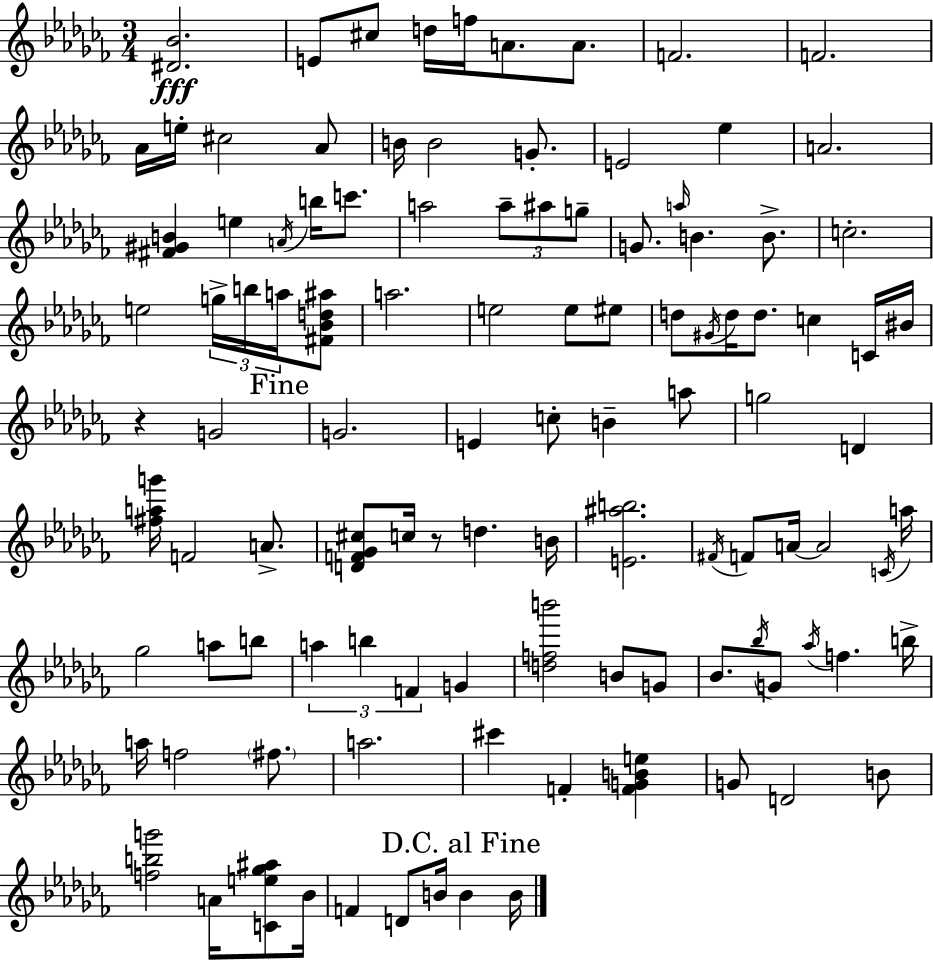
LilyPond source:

{
  \clef treble
  \numericTimeSignature
  \time 3/4
  \key aes \minor
  <dis' bes'>2.\fff | e'8 cis''8 d''16 f''16 a'8. a'8. | f'2. | f'2. | \break aes'16 e''16-. cis''2 aes'8 | b'16 b'2 g'8.-. | e'2 ees''4 | a'2. | \break <fis' gis' b'>4 e''4 \acciaccatura { a'16 } b''16 c'''8. | a''2 \tuplet 3/2 { a''8-- ais''8 g''8-- } | g'8. \grace { a''16 } b'4. b'8.-> | c''2.-. | \break e''2 \tuplet 3/2 { g''16-> b''16 a''16 } <fis' bes' d'' ais''>8 | a''2. | e''2 e''8 eis''8 | d''8 \acciaccatura { gis'16 } d''16 d''8. c''4 c'16 bis'16 | \break r4 g'2 | \once \override Score.RehearsalMark.break-visibility = #begin-of-line-invisible \once \override Score.RehearsalMark.self-alignment-X = #RIGHT \mark "Fine" g'2. | e'4 c''8-. b'4-- a''8 | g''2 d'4 | \break <fis'' a'' g'''>16 f'2 a'8.-> | <d' f' ges' cis''>8 c''16 r8 d''4. b'16 | <e' ais'' b''>2. | \acciaccatura { fis'16 } f'8 a'16~ a'2 \acciaccatura { c'16 } a''16 | \break ges''2 a''8 b''8 | \tuplet 3/2 { a''4 b''4 f'4 } g'4 | <d'' f'' b'''>2 b'8 g'8 | bes'8. \acciaccatura { bes''16 } g'8 \acciaccatura { aes''16 } f''4. b''16-> | \break a''16 f''2 \parenthesize fis''8. | a''2. | cis'''4 f'4-. <f' g' b' e''>4 | g'8 d'2 b'8 | \break <f'' b'' g'''>2 a'16 <c' e'' ges'' ais''>8 bes'16 | f'4 d'8 b'16 b'4 b'16 | \once \override Score.RehearsalMark.break-visibility = #begin-of-line-invisible \once \override Score.RehearsalMark.self-alignment-X = #RIGHT \mark "D.C. al Fine" \bar "|."
}